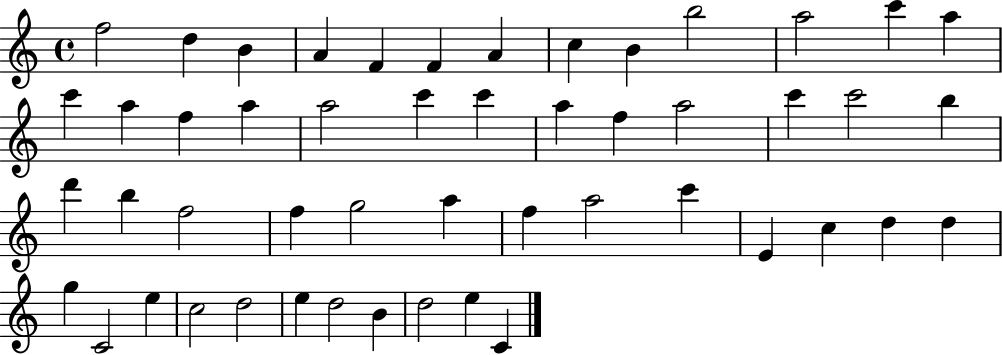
{
  \clef treble
  \time 4/4
  \defaultTimeSignature
  \key c \major
  f''2 d''4 b'4 | a'4 f'4 f'4 a'4 | c''4 b'4 b''2 | a''2 c'''4 a''4 | \break c'''4 a''4 f''4 a''4 | a''2 c'''4 c'''4 | a''4 f''4 a''2 | c'''4 c'''2 b''4 | \break d'''4 b''4 f''2 | f''4 g''2 a''4 | f''4 a''2 c'''4 | e'4 c''4 d''4 d''4 | \break g''4 c'2 e''4 | c''2 d''2 | e''4 d''2 b'4 | d''2 e''4 c'4 | \break \bar "|."
}